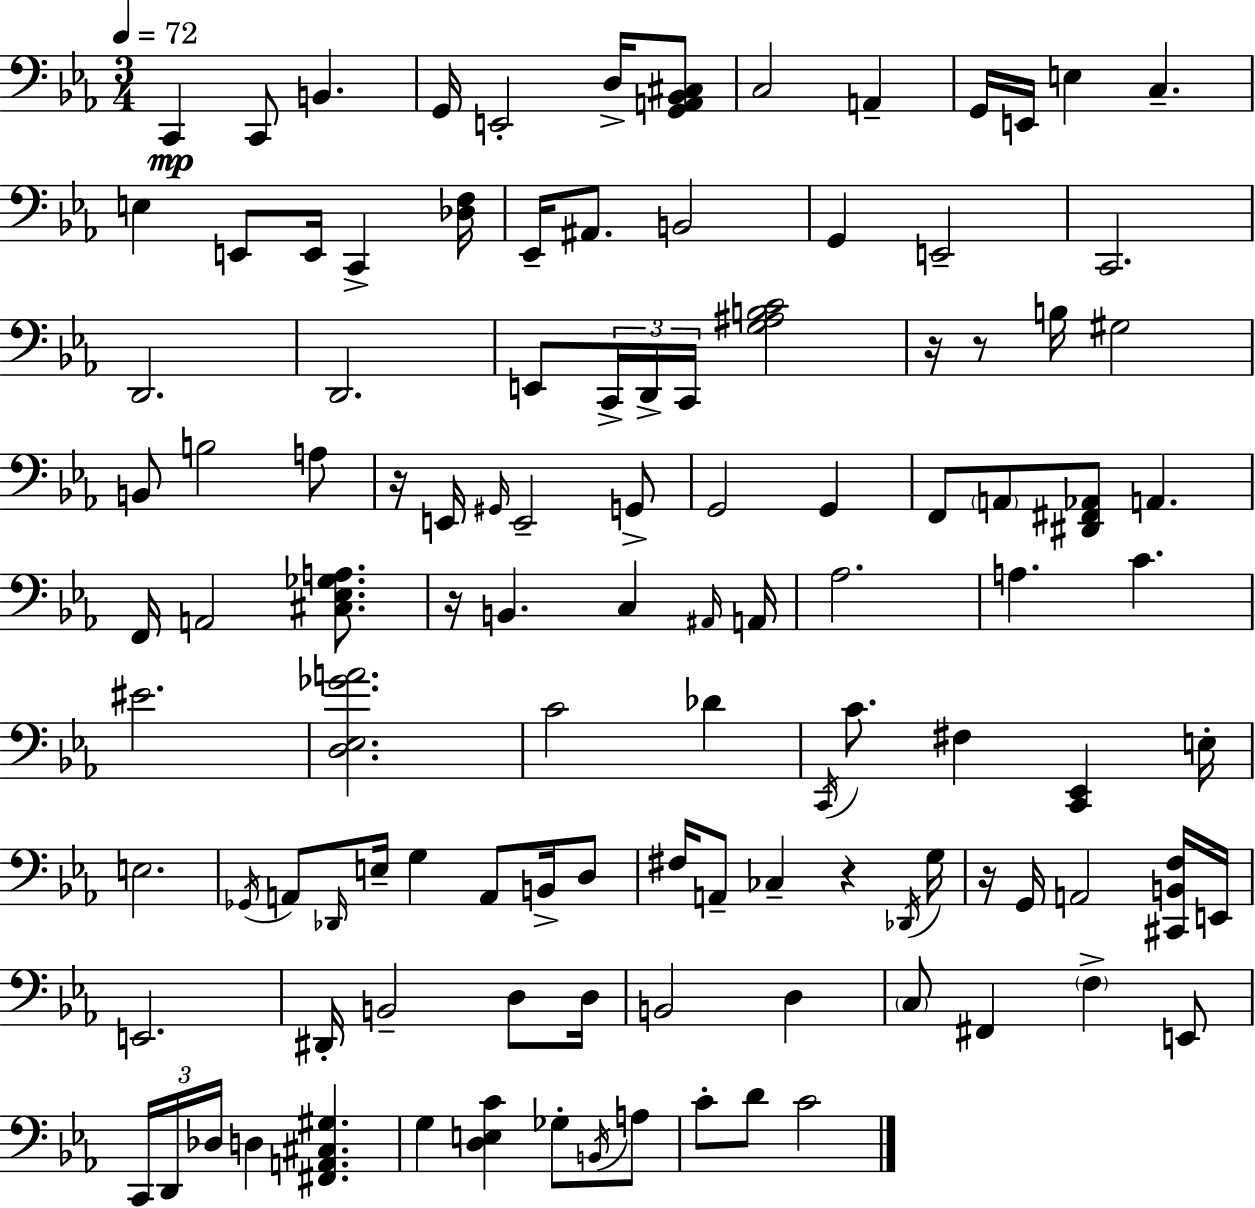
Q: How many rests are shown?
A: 6